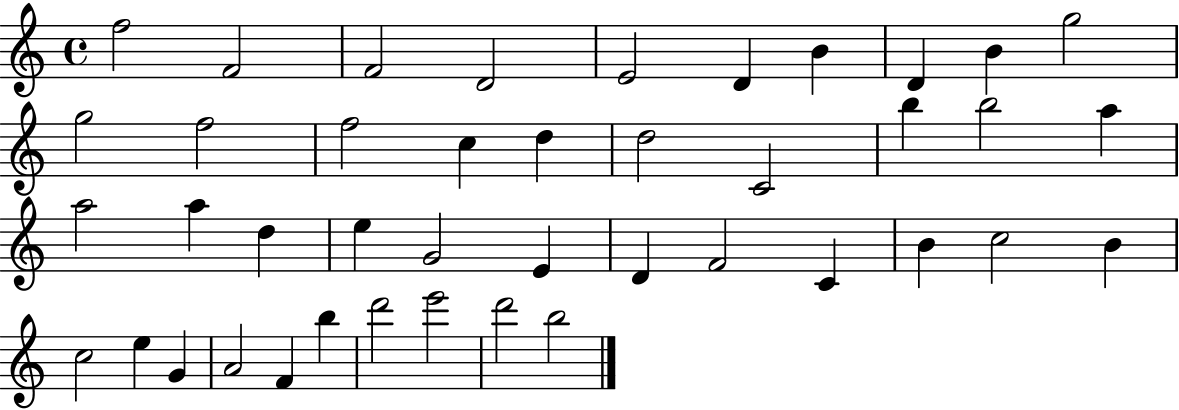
{
  \clef treble
  \time 4/4
  \defaultTimeSignature
  \key c \major
  f''2 f'2 | f'2 d'2 | e'2 d'4 b'4 | d'4 b'4 g''2 | \break g''2 f''2 | f''2 c''4 d''4 | d''2 c'2 | b''4 b''2 a''4 | \break a''2 a''4 d''4 | e''4 g'2 e'4 | d'4 f'2 c'4 | b'4 c''2 b'4 | \break c''2 e''4 g'4 | a'2 f'4 b''4 | d'''2 e'''2 | d'''2 b''2 | \break \bar "|."
}